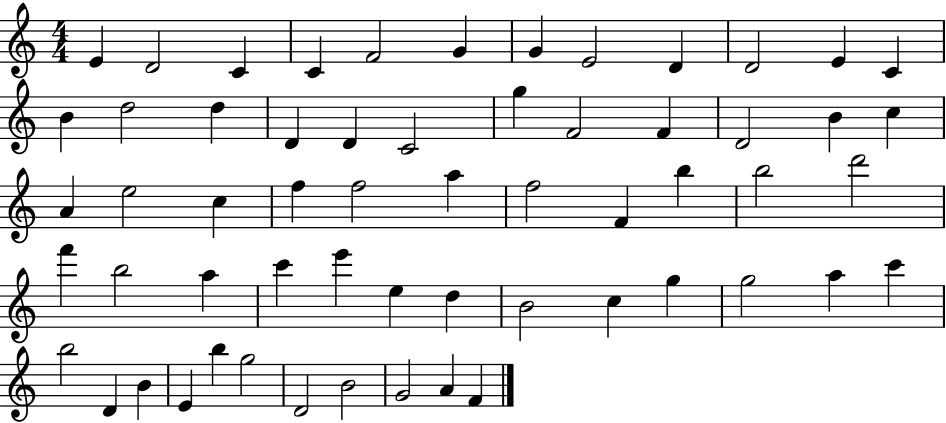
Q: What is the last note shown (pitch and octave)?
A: F4